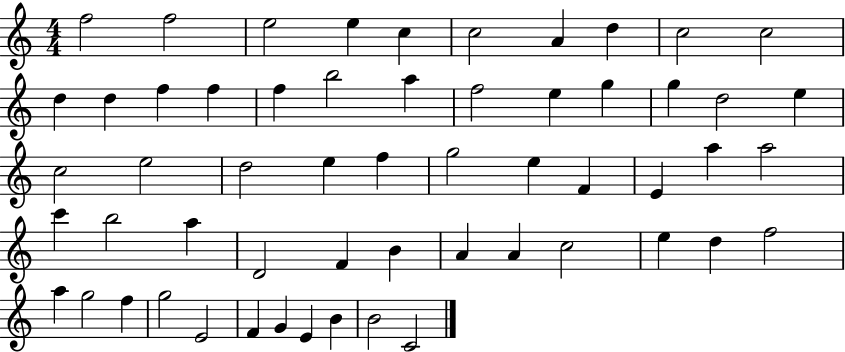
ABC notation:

X:1
T:
M:4/4
L:1/8
K:C
f4 f4 | e4 e2 c2 | c4 A2 d2 | c4 c4 |
d2 d2 f2 f2 | f2 b4 a2 | f4 e2 g2 | g2 d4 e2 |
c4 e4 | d4 e2 f2 | g4 e2 F2 | E2 a2 a4 |
c'2 b4 a2 | D4 F2 B2 | A2 A2 c4 | e2 d2 f4 |
a2 g4 f2 | g4 E4 | F2 G2 E2 B2 | B4 C4 |]